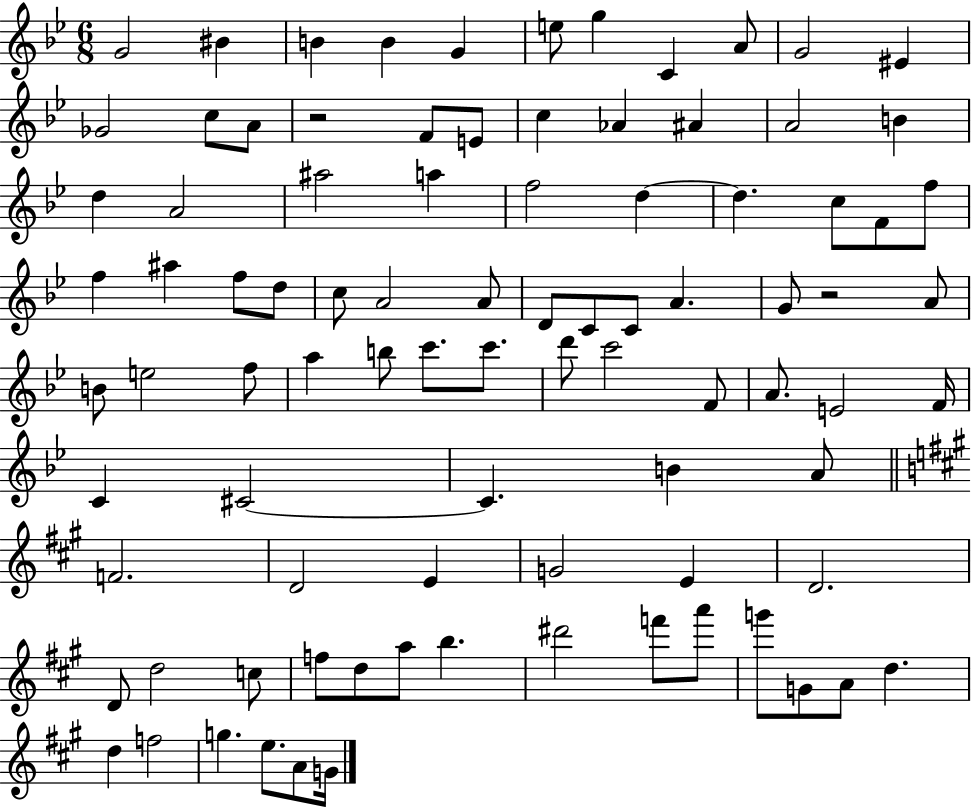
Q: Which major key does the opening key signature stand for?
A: Bb major